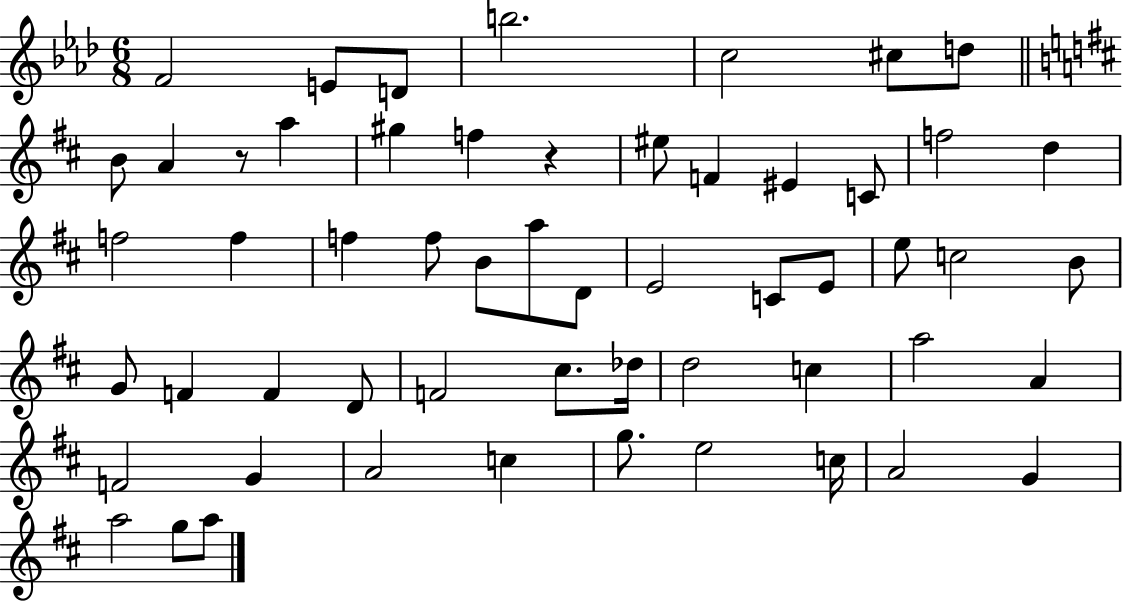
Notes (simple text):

F4/h E4/e D4/e B5/h. C5/h C#5/e D5/e B4/e A4/q R/e A5/q G#5/q F5/q R/q E#5/e F4/q E#4/q C4/e F5/h D5/q F5/h F5/q F5/q F5/e B4/e A5/e D4/e E4/h C4/e E4/e E5/e C5/h B4/e G4/e F4/q F4/q D4/e F4/h C#5/e. Db5/s D5/h C5/q A5/h A4/q F4/h G4/q A4/h C5/q G5/e. E5/h C5/s A4/h G4/q A5/h G5/e A5/e